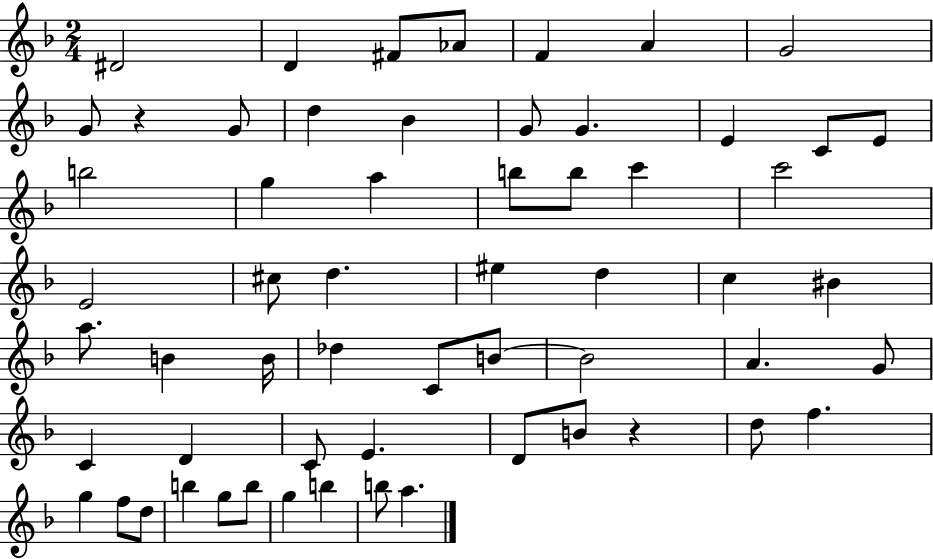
D#4/h D4/q F#4/e Ab4/e F4/q A4/q G4/h G4/e R/q G4/e D5/q Bb4/q G4/e G4/q. E4/q C4/e E4/e B5/h G5/q A5/q B5/e B5/e C6/q C6/h E4/h C#5/e D5/q. E#5/q D5/q C5/q B#4/q A5/e. B4/q B4/s Db5/q C4/e B4/e B4/h A4/q. G4/e C4/q D4/q C4/e E4/q. D4/e B4/e R/q D5/e F5/q. G5/q F5/e D5/e B5/q G5/e B5/e G5/q B5/q B5/e A5/q.